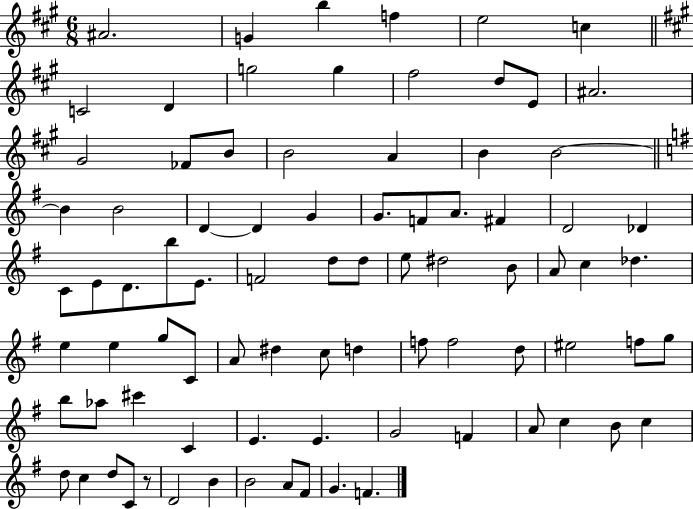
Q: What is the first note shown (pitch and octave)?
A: A#4